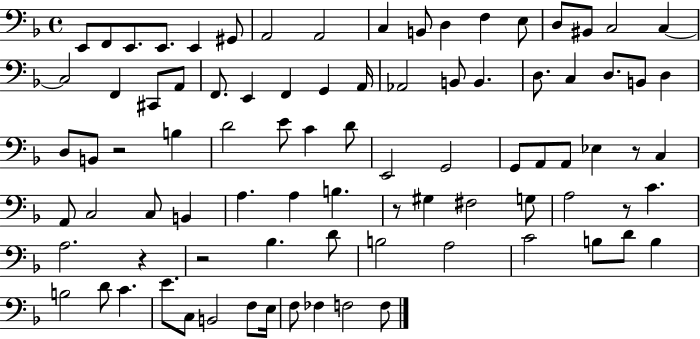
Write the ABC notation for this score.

X:1
T:
M:C
L:1/8
K:F clef=bass
E,, F,, E,,3/2 E,,3/2 E,,2 ^G,, | A,,4 A,,4 | C,2 =B,, D,2 F,2 E, | D, ^B,, C,4 C,2- |
C,4 F,,2 ^C,, A,, | F,,3/2 E,,2 F,,2 G,,2 A,,/2 | _A,,4 =B,, =B,,3 | D,3/2 C,2 D,3/2 =B,, D,2 |
D, =B,, z4 =B,2 | D4 E C2 D | E,,4 G,,4 | G,, A,, A,, _E,2 z C,2 |
A,, C,4 C, =B,,2 | A,3 A,2 =B,3 | z ^G,2 ^F,4 =G, | A,4 z C3 |
A,6 z2 | z4 B,3 D | =B,4 A,4 | C4 =B, D =B,2 |
=B,4 D C3 | E3/2 C, =B,,4 F, E,/2 | F, _F,2 =F,4 =F, |]